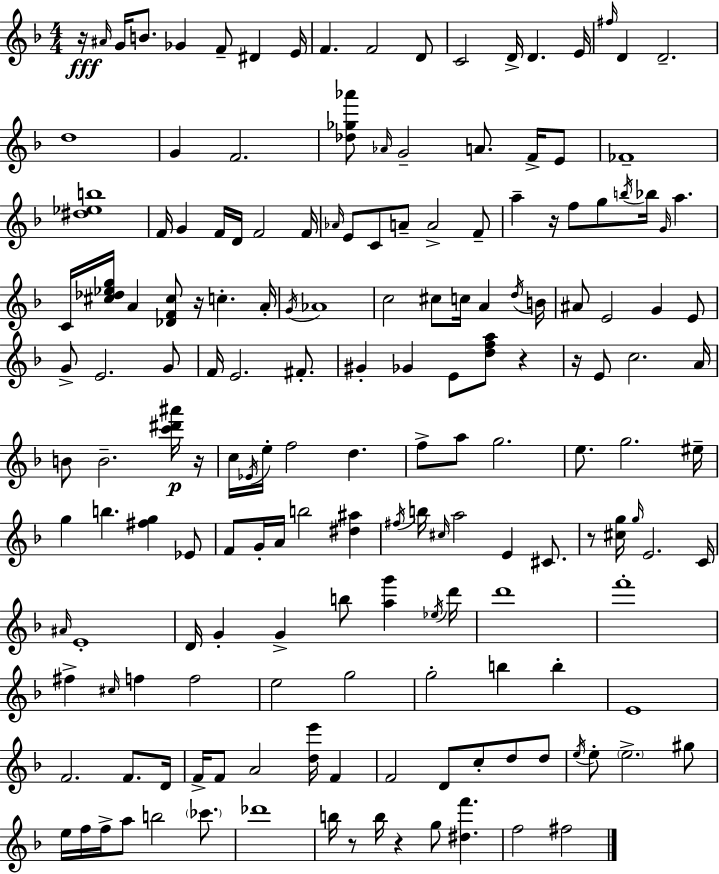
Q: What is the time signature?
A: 4/4